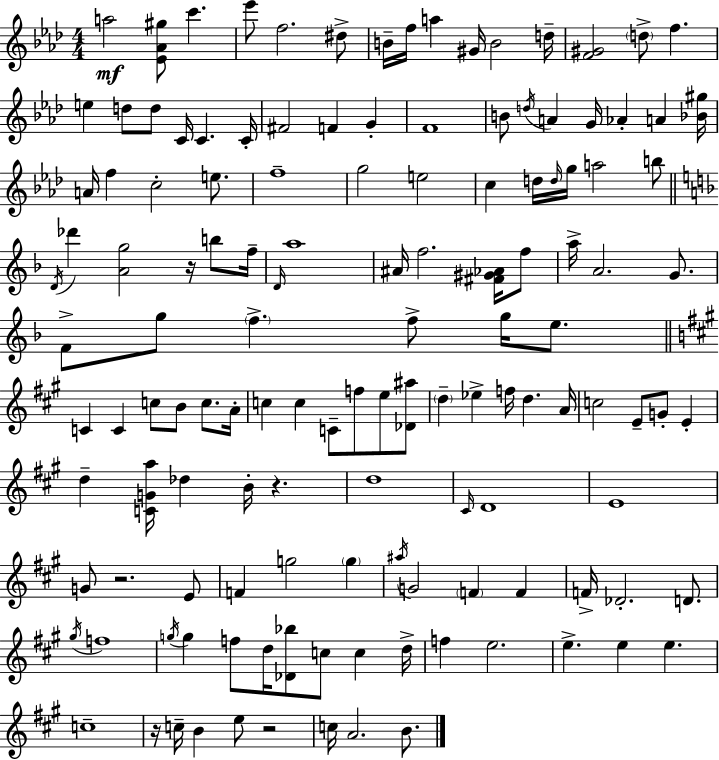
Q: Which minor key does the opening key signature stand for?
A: F minor